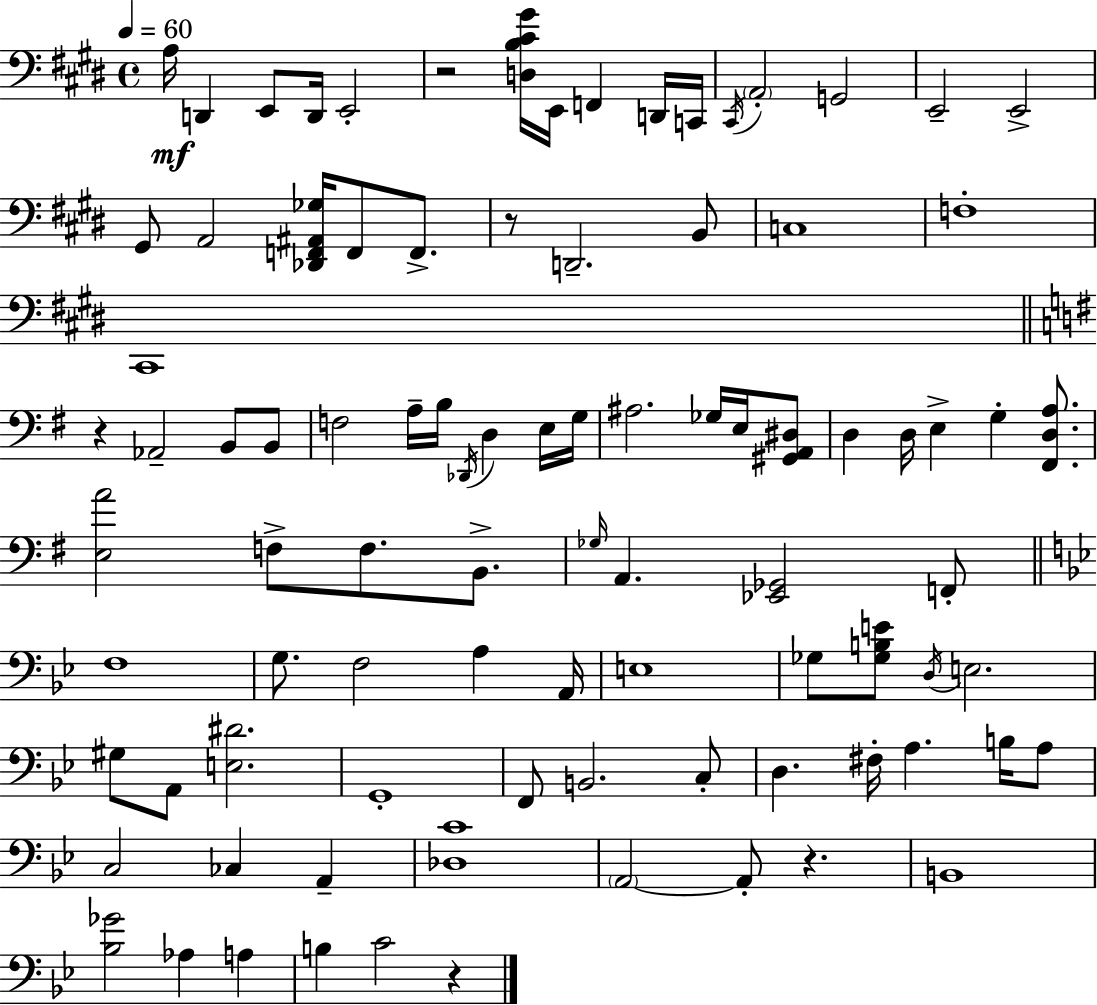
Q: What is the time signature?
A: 4/4